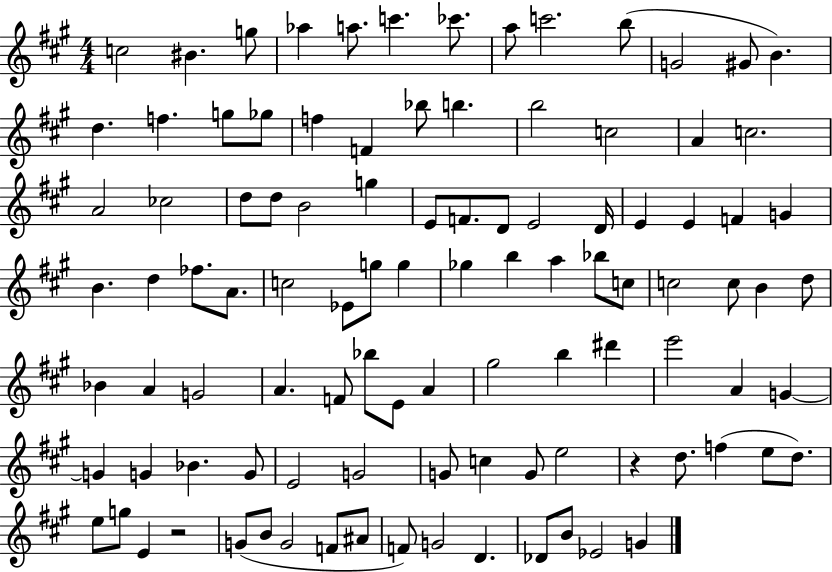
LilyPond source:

{
  \clef treble
  \numericTimeSignature
  \time 4/4
  \key a \major
  c''2 bis'4. g''8 | aes''4 a''8. c'''4. ces'''8. | a''8 c'''2. b''8( | g'2 gis'8 b'4.) | \break d''4. f''4. g''8 ges''8 | f''4 f'4 bes''8 b''4. | b''2 c''2 | a'4 c''2. | \break a'2 ces''2 | d''8 d''8 b'2 g''4 | e'8 f'8. d'8 e'2 d'16 | e'4 e'4 f'4 g'4 | \break b'4. d''4 fes''8. a'8. | c''2 ees'8 g''8 g''4 | ges''4 b''4 a''4 bes''8 c''8 | c''2 c''8 b'4 d''8 | \break bes'4 a'4 g'2 | a'4. f'8 bes''8 e'8 a'4 | gis''2 b''4 dis'''4 | e'''2 a'4 g'4~ | \break g'4 g'4 bes'4. g'8 | e'2 g'2 | g'8 c''4 g'8 e''2 | r4 d''8. f''4( e''8 d''8.) | \break e''8 g''8 e'4 r2 | g'8( b'8 g'2 f'8 ais'8 | f'8) g'2 d'4. | des'8 b'8 ees'2 g'4 | \break \bar "|."
}